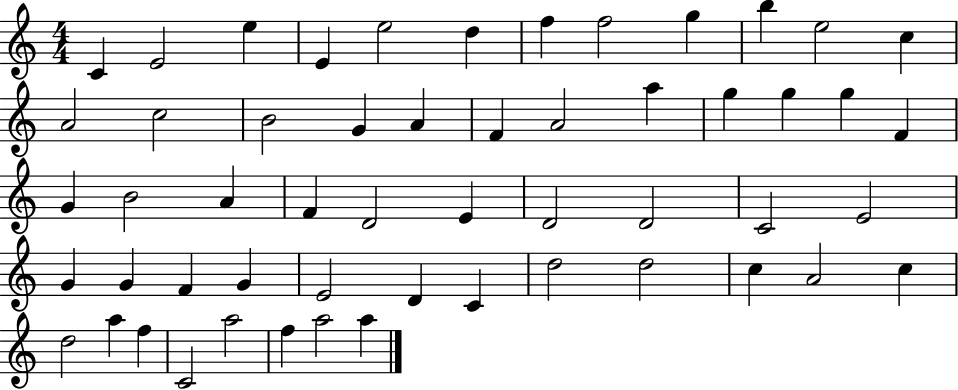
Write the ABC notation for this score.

X:1
T:
M:4/4
L:1/8
K:C
C2 E4 e2 | E2 e4 d2 | f2 f4 g2 | b2 e4 c2 |
A4 c4 | B4 G2 A2 | F2 A4 a2 | g2 g2 g2 F2 |
G2 B4 A2 | F2 D4 E2 | D4 D4 | C4 E4 |
G2 G2 F2 G2 | E4 D2 C2 | d4 d4 | c2 A4 c2 |
d4 a2 f2 | C4 a4 | f2 a4 a2 |]